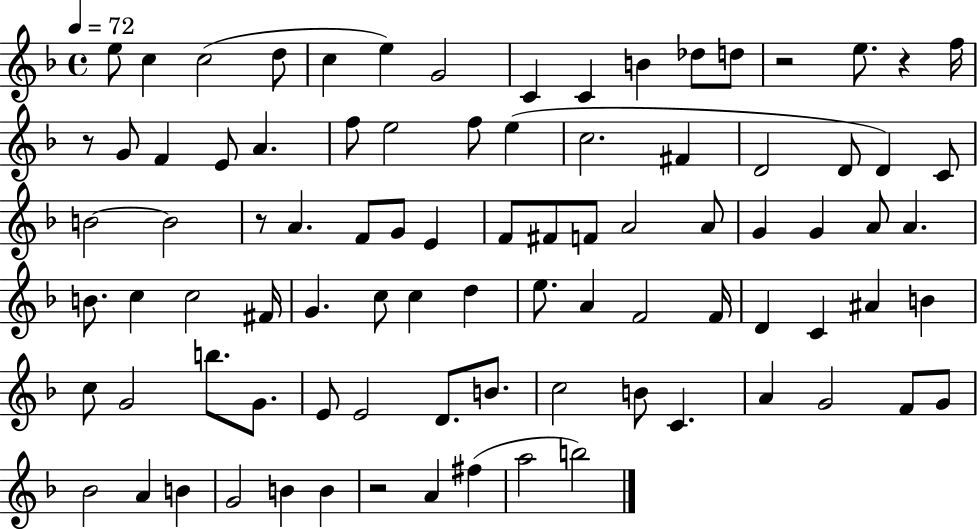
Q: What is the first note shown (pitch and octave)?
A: E5